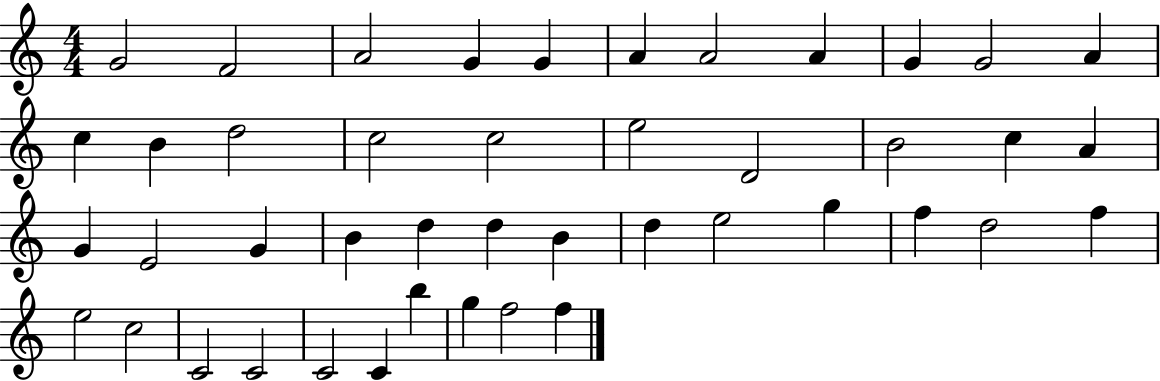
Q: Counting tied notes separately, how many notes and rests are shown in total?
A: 44